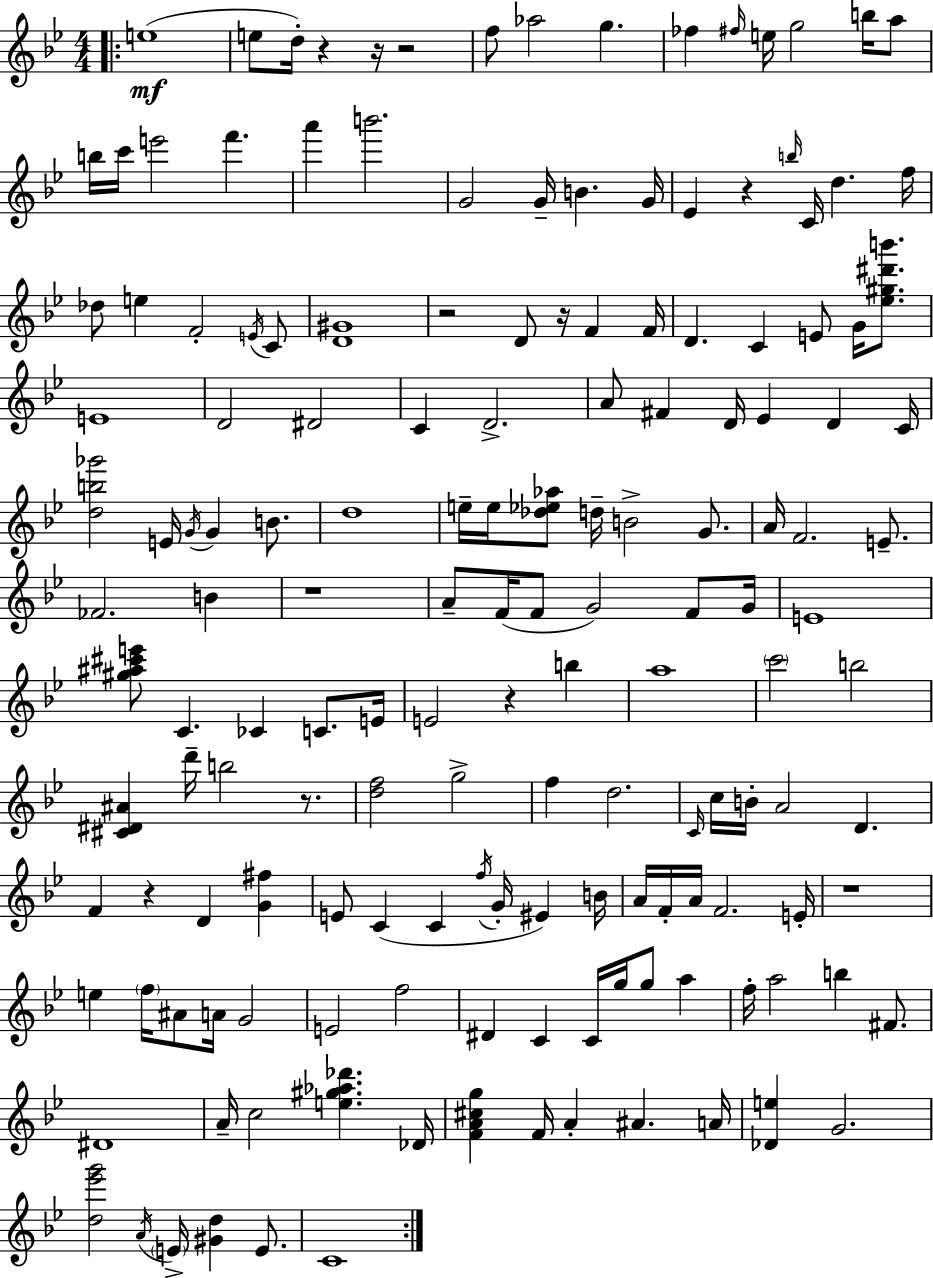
E5/w E5/e D5/s R/q R/s R/h F5/e Ab5/h G5/q. Fb5/q {F#5/s} E5/s G5/h B5/s A5/e B5/s C6/s E6/h F6/q. A6/q B6/h. G4/h G4/s B4/q. G4/s Eb4/q R/q {B5/s} C4/s D5/q. F5/s Db5/e E5/q F4/h {E4/s} C4/e [D4,G#4]/w R/h D4/e R/s F4/q F4/s D4/q. C4/q E4/e G4/s [Eb5,G#5,D#6,B6]/e. E4/w D4/h D#4/h C4/q D4/h. A4/e F#4/q D4/s Eb4/q D4/q C4/s [D5,B5,Gb6]/h E4/s {G4/s} G4/q B4/e. D5/w E5/s E5/s [Db5,Eb5,Ab5]/e D5/s B4/h G4/e. A4/s F4/h. E4/e. Fb4/h. B4/q R/w A4/e F4/s F4/e G4/h F4/e G4/s E4/w [G#5,A#5,C#6,E6]/e C4/q. Cb4/q C4/e. E4/s E4/h R/q B5/q A5/w C6/h B5/h [C#4,D#4,A#4]/q D6/s B5/h R/e. [D5,F5]/h G5/h F5/q D5/h. {C4/s} C5/s B4/s A4/h D4/q. F4/q R/q D4/q [G4,F#5]/q E4/e C4/q C4/q {F5/s} G4/s E#4/q B4/s A4/s F4/s A4/s F4/h. E4/s R/w E5/q F5/s A#4/e A4/s G4/h E4/h F5/h D#4/q C4/q C4/s G5/s G5/e A5/q F5/s A5/h B5/q F#4/e. D#4/w A4/s C5/h [E5,G#5,Ab5,Db6]/q. Db4/s [F4,A4,C#5,G5]/q F4/s A4/q A#4/q. A4/s [Db4,E5]/q G4/h. [D5,Eb6,G6]/h {A4/s} E4/s [G#4,D5]/q E4/e. C4/w